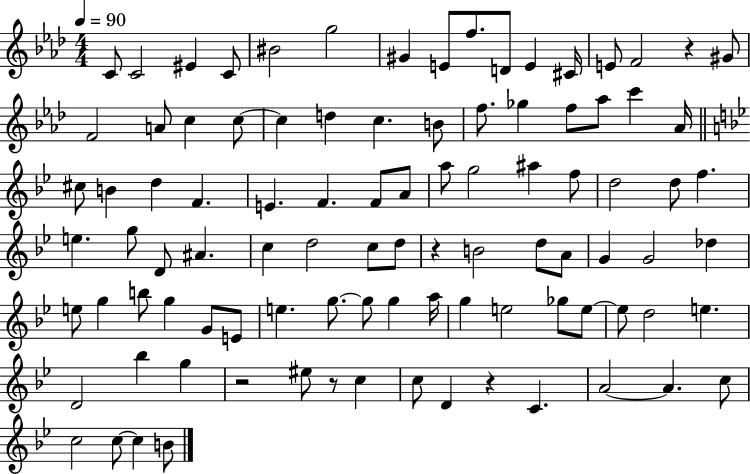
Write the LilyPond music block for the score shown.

{
  \clef treble
  \numericTimeSignature
  \time 4/4
  \key aes \major
  \tempo 4 = 90
  c'8 c'2 eis'4 c'8 | bis'2 g''2 | gis'4 e'8 f''8. d'8 e'4 cis'16 | e'8 f'2 r4 gis'8 | \break f'2 a'8 c''4 c''8~ | c''4 d''4 c''4. b'8 | f''8. ges''4 f''8 aes''8 c'''4 aes'16 | \bar "||" \break \key g \minor cis''8 b'4 d''4 f'4. | e'4. f'4. f'8 a'8 | a''8 g''2 ais''4 f''8 | d''2 d''8 f''4. | \break e''4. g''8 d'8 ais'4. | c''4 d''2 c''8 d''8 | r4 b'2 d''8 a'8 | g'4 g'2 des''4 | \break e''8 g''4 b''8 g''4 g'8 e'8 | e''4. g''8.~ g''8 g''4 a''16 | g''4 e''2 ges''8 e''8~ | e''8 d''2 e''4. | \break d'2 bes''4 g''4 | r2 eis''8 r8 c''4 | c''8 d'4 r4 c'4. | a'2~ a'4. c''8 | \break c''2 c''8~ c''4 b'8 | \bar "|."
}